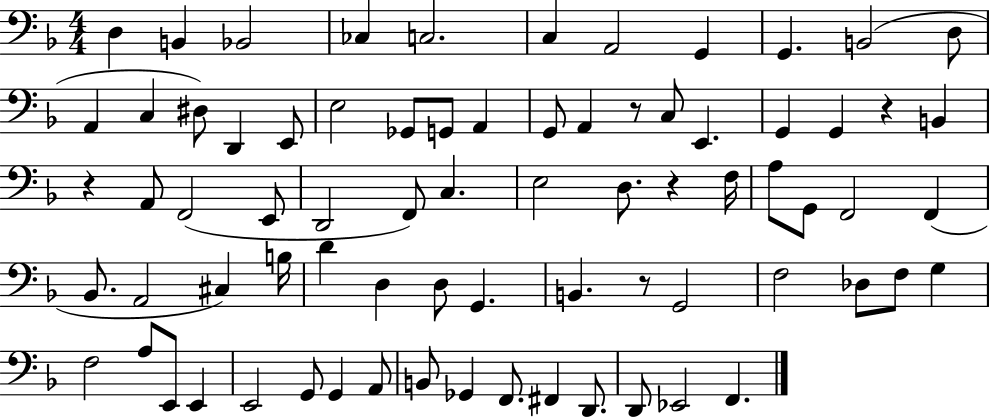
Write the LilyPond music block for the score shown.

{
  \clef bass
  \numericTimeSignature
  \time 4/4
  \key f \major
  d4 b,4 bes,2 | ces4 c2. | c4 a,2 g,4 | g,4. b,2( d8 | \break a,4 c4 dis8) d,4 e,8 | e2 ges,8 g,8 a,4 | g,8 a,4 r8 c8 e,4. | g,4 g,4 r4 b,4 | \break r4 a,8 f,2( e,8 | d,2 f,8) c4. | e2 d8. r4 f16 | a8 g,8 f,2 f,4( | \break bes,8. a,2 cis4) b16 | d'4 d4 d8 g,4. | b,4. r8 g,2 | f2 des8 f8 g4 | \break f2 a8 e,8 e,4 | e,2 g,8 g,4 a,8 | b,8 ges,4 f,8. fis,4 d,8. | d,8 ees,2 f,4. | \break \bar "|."
}